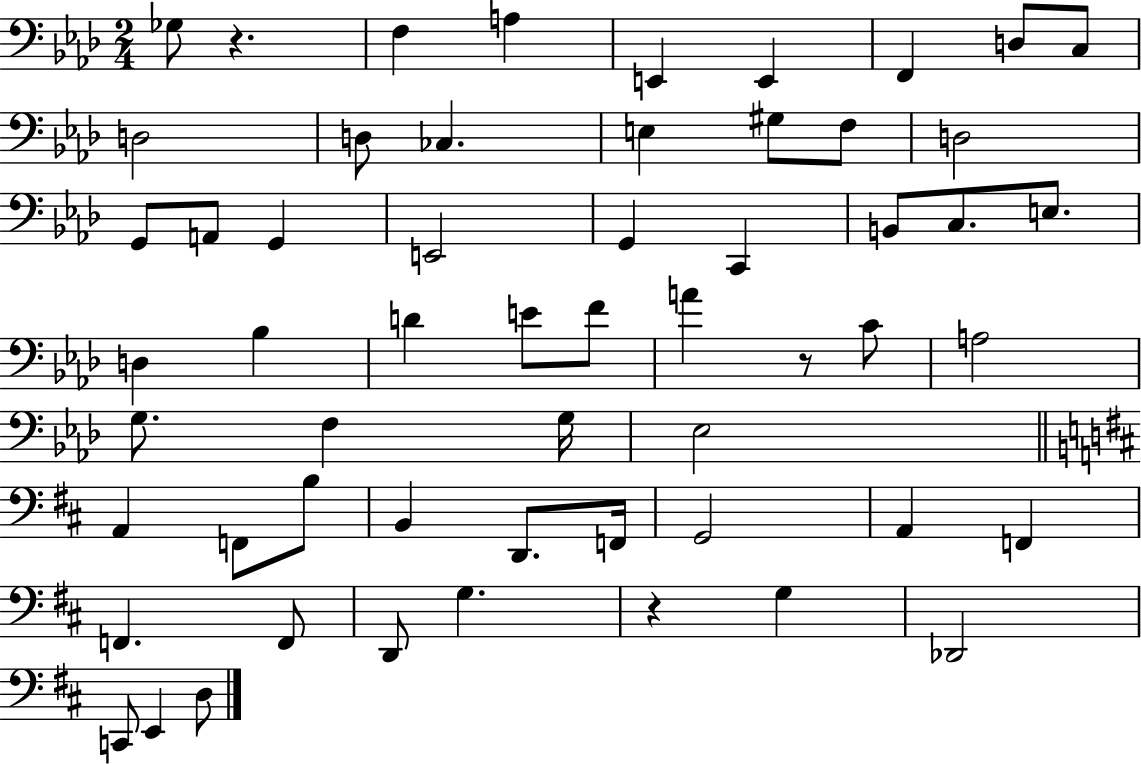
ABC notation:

X:1
T:
M:2/4
L:1/8
K:Ab clef=bass
_G, z3 | F,2 =A,2 | =E,,2 =E,,2 | F,,2 =D, C, |
=D,4 | =D, _C,3 | =E,2 ^G, F, | =D,4 |
G,, =A,, G,,2 | =E,,4 | G,,2 C,,2 | =B,, C,3/2 =E,3/2 |
=D,2 B,2 | =D2 =E F | =A2 z C | =A,4 |
G,3/2 F,2 G,/2 | E,4 ||
K:D clef=bass
A,,2 =F,, B, | B,,2 D,,3/2 =F,,/2 | G,,4 | A,,2 =F,,2 |
=F,,3 =F,, | D,, G,3 | z2 G,2 | _D,,4 |
=C,, E,,2 D, |]